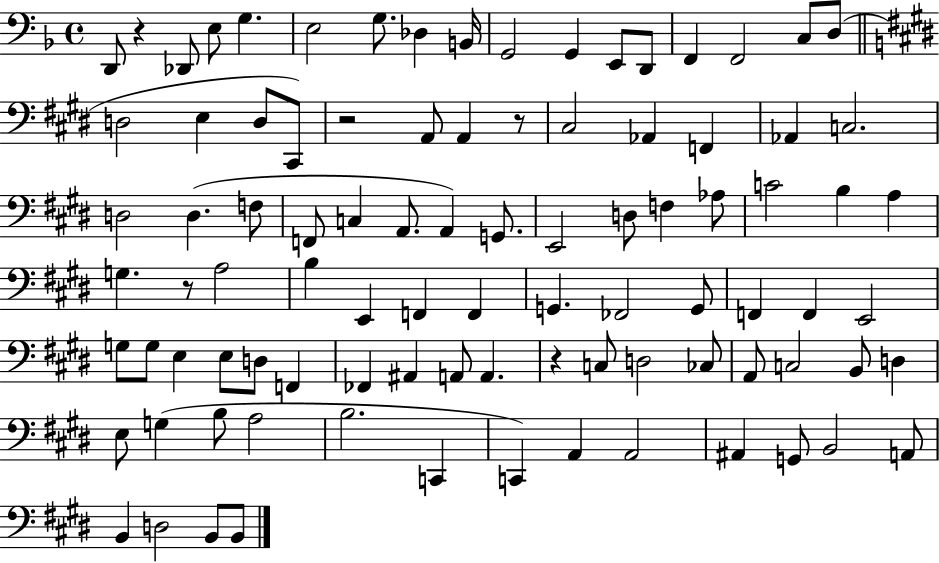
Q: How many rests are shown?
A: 5